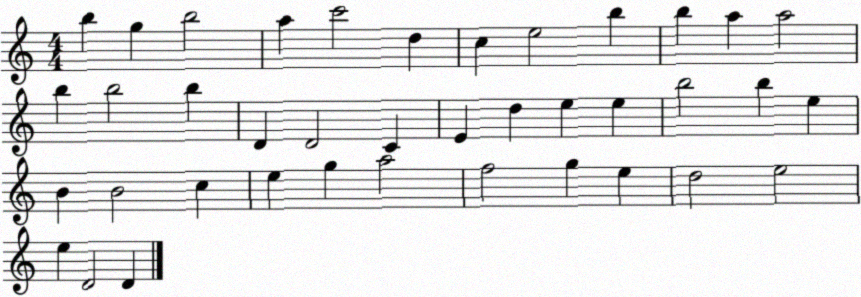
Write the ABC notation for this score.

X:1
T:
M:4/4
L:1/8
K:C
b2 g2 b4 | a2 c'4 d2 | c2 e4 b2 | b2 a2 a4 |
b2 b4 b2 | D2 D4 C2 | E2 d2 e2 e2 | b4 b2 e2 |
B2 B4 c2 | e2 g2 a4 | f4 g2 e2 | d4 e4 |
e2 D4 D2 |]